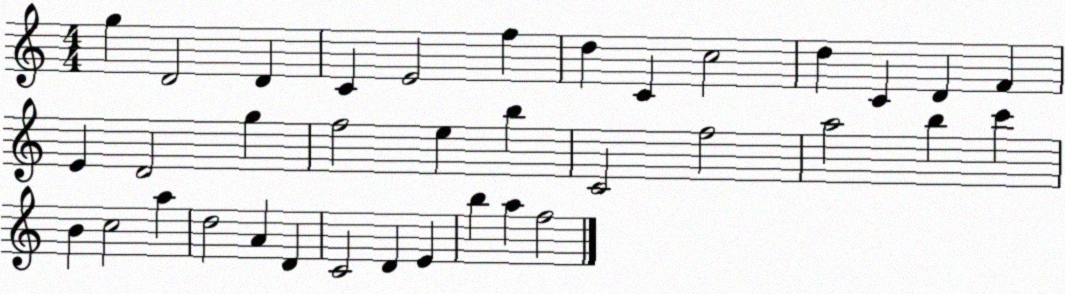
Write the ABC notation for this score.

X:1
T:
M:4/4
L:1/8
K:C
g2 D4 D2 | C2 E4 f2 | d2 C2 c4 | d2 C2 D2 F2 |
E2 D4 g2 | f4 e2 b2 | C4 f4 | a4 b2 c'2 |
B2 c4 a2 | d4 A2 D2 | C4 D2 E2 | b2 a2 f4 |]